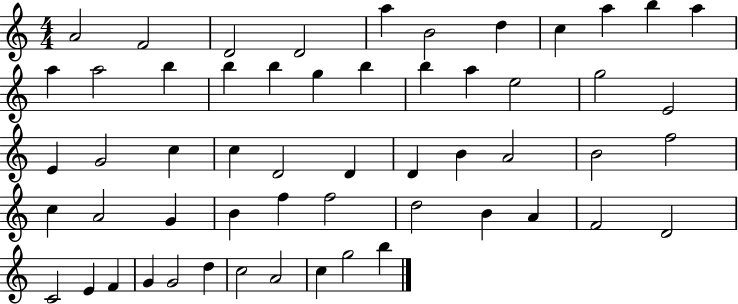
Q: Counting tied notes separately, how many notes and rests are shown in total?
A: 56